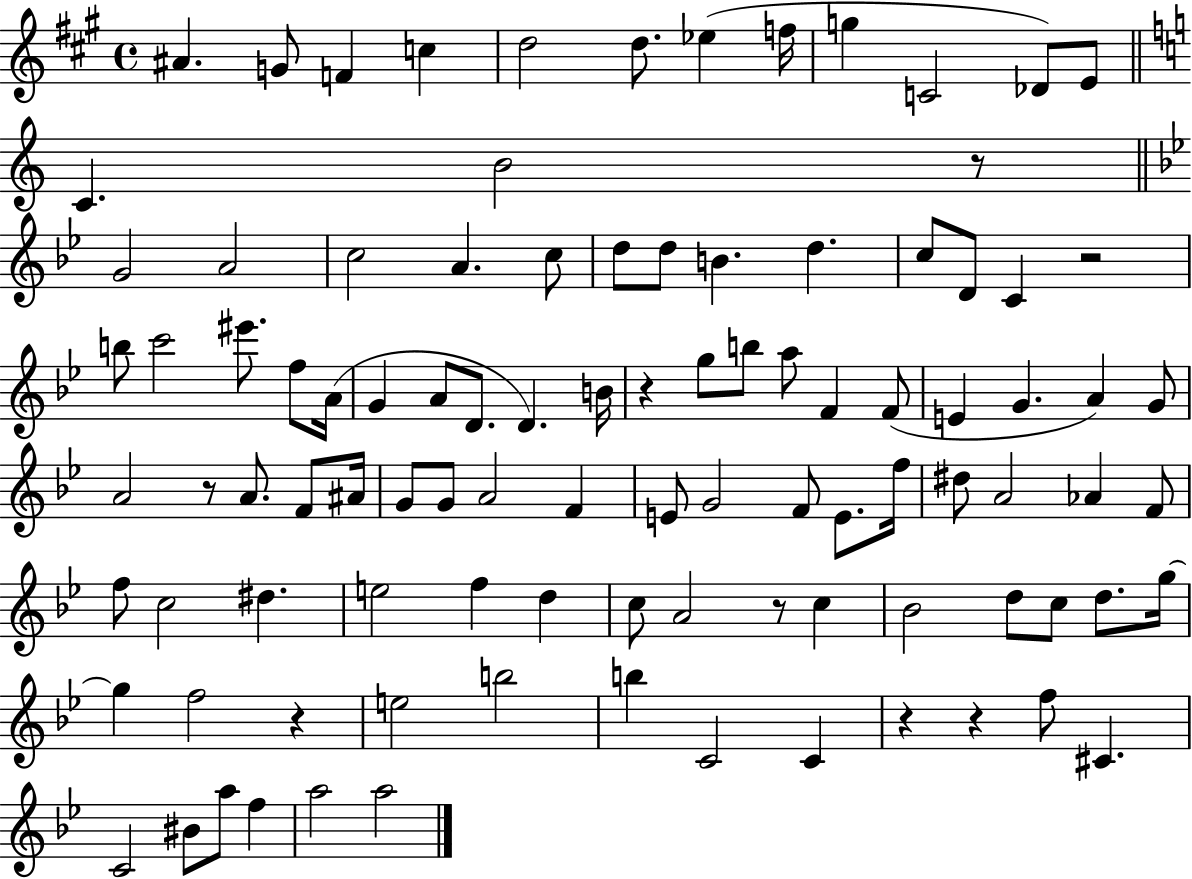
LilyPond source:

{
  \clef treble
  \time 4/4
  \defaultTimeSignature
  \key a \major
  ais'4. g'8 f'4 c''4 | d''2 d''8. ees''4( f''16 | g''4 c'2 des'8) e'8 | \bar "||" \break \key a \minor c'4. b'2 r8 | \bar "||" \break \key bes \major g'2 a'2 | c''2 a'4. c''8 | d''8 d''8 b'4. d''4. | c''8 d'8 c'4 r2 | \break b''8 c'''2 eis'''8. f''8 a'16( | g'4 a'8 d'8. d'4.) b'16 | r4 g''8 b''8 a''8 f'4 f'8( | e'4 g'4. a'4) g'8 | \break a'2 r8 a'8. f'8 ais'16 | g'8 g'8 a'2 f'4 | e'8 g'2 f'8 e'8. f''16 | dis''8 a'2 aes'4 f'8 | \break f''8 c''2 dis''4. | e''2 f''4 d''4 | c''8 a'2 r8 c''4 | bes'2 d''8 c''8 d''8. g''16~ | \break g''4 f''2 r4 | e''2 b''2 | b''4 c'2 c'4 | r4 r4 f''8 cis'4. | \break c'2 bis'8 a''8 f''4 | a''2 a''2 | \bar "|."
}